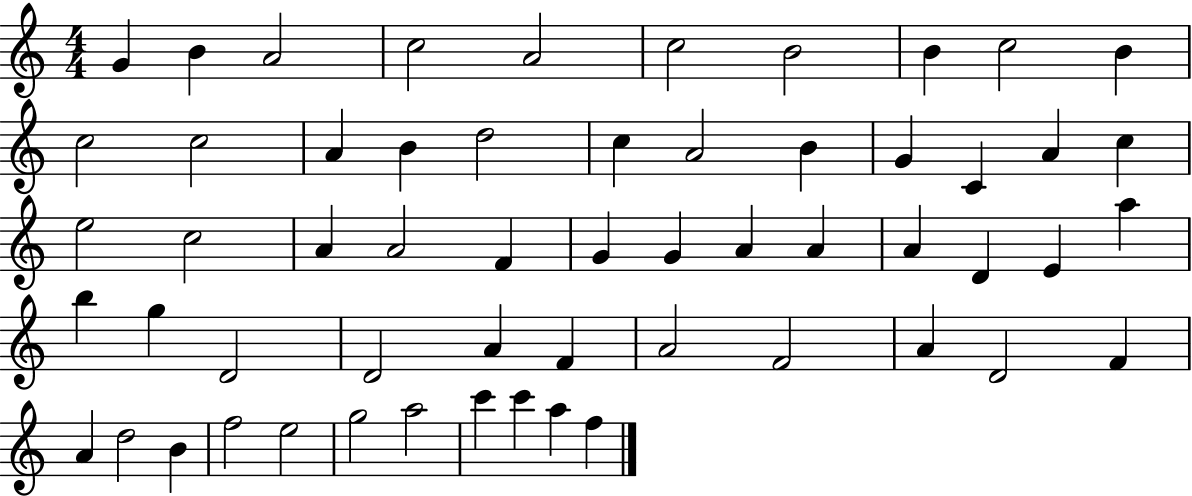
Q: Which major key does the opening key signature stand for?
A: C major